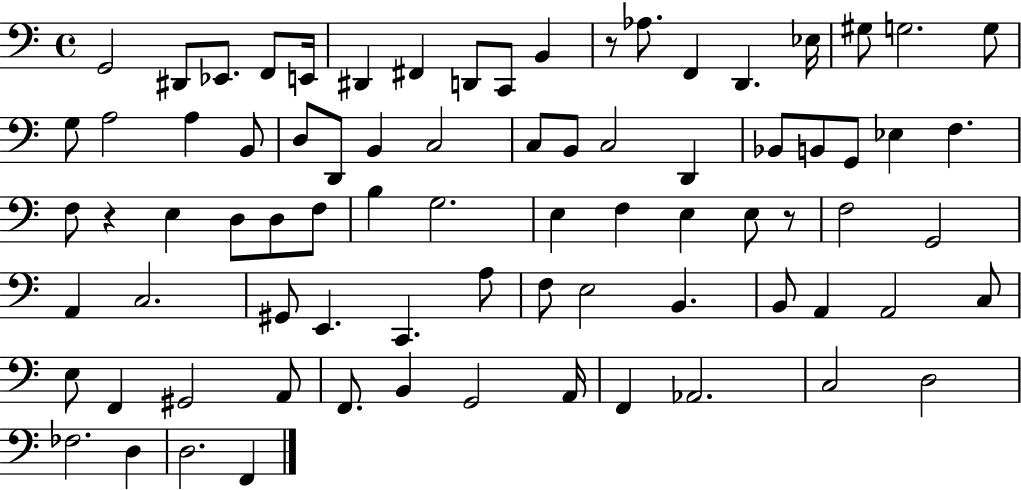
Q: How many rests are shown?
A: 3